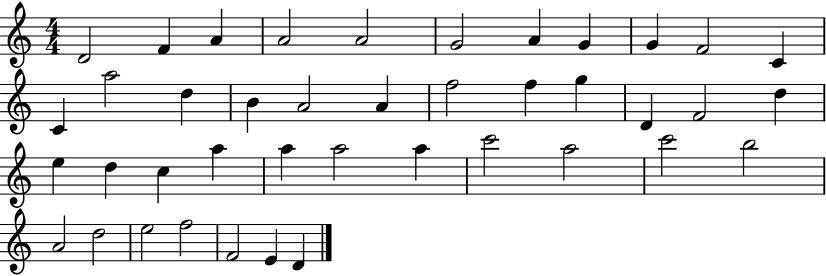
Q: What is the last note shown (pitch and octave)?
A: D4